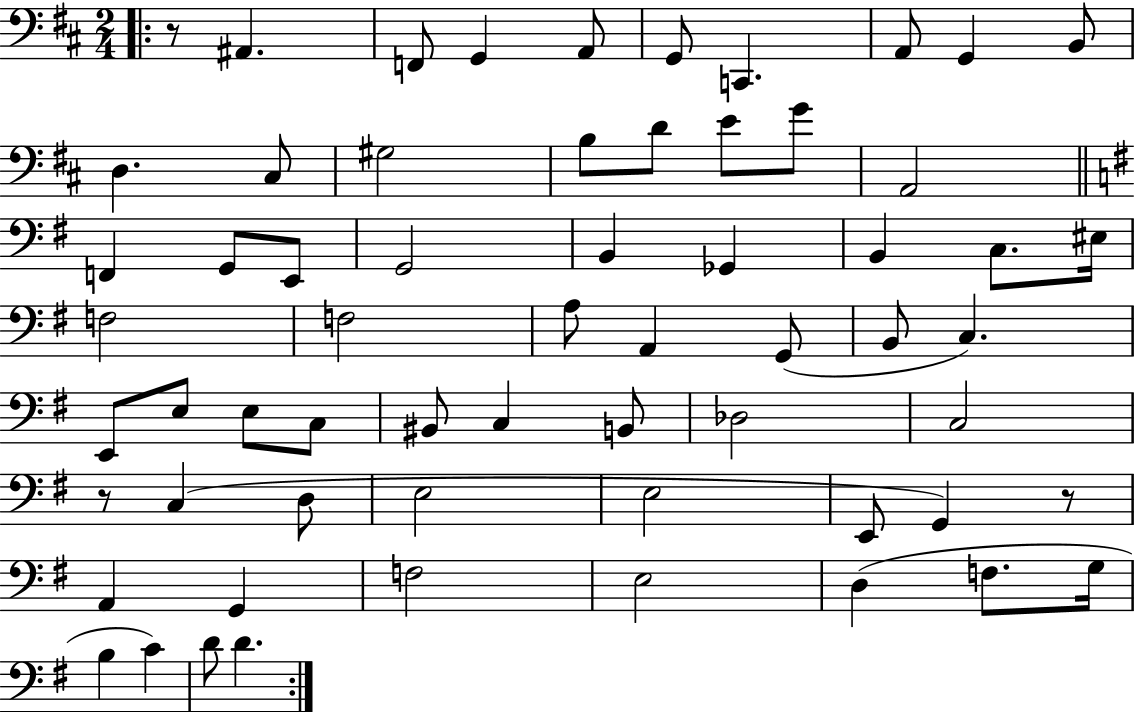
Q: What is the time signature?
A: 2/4